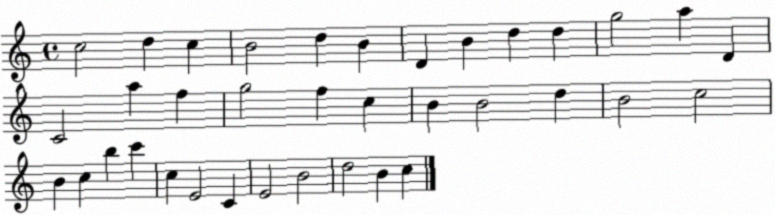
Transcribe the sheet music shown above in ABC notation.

X:1
T:
M:C
L:1/8
K:C
c4 d2 c2 | B4 d2 B2 | D2 B2 d2 d2 | g4 a2 D2 |
C4 a2 f2 | g4 f2 c2 | B2 B4 d2 | B4 c4 |
B2 c2 b2 c'2 | c2 E4 C2 | E4 B4 | d4 B2 c2 |]